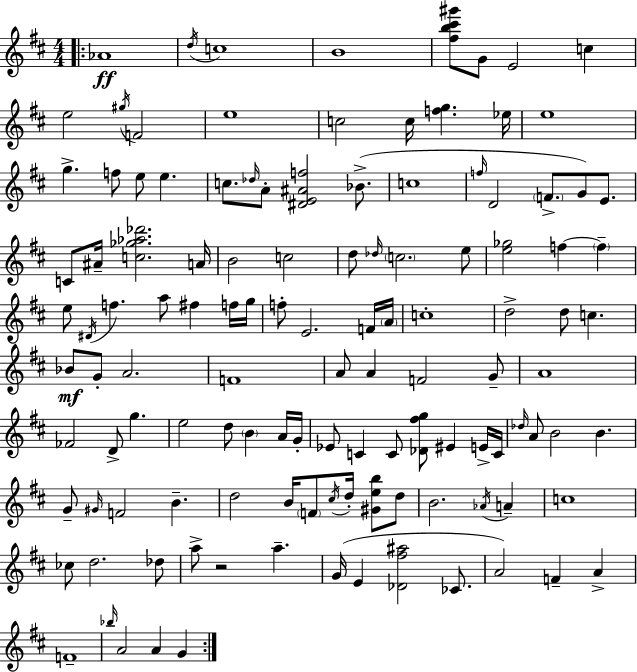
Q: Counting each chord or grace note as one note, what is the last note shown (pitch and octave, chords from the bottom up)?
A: G4